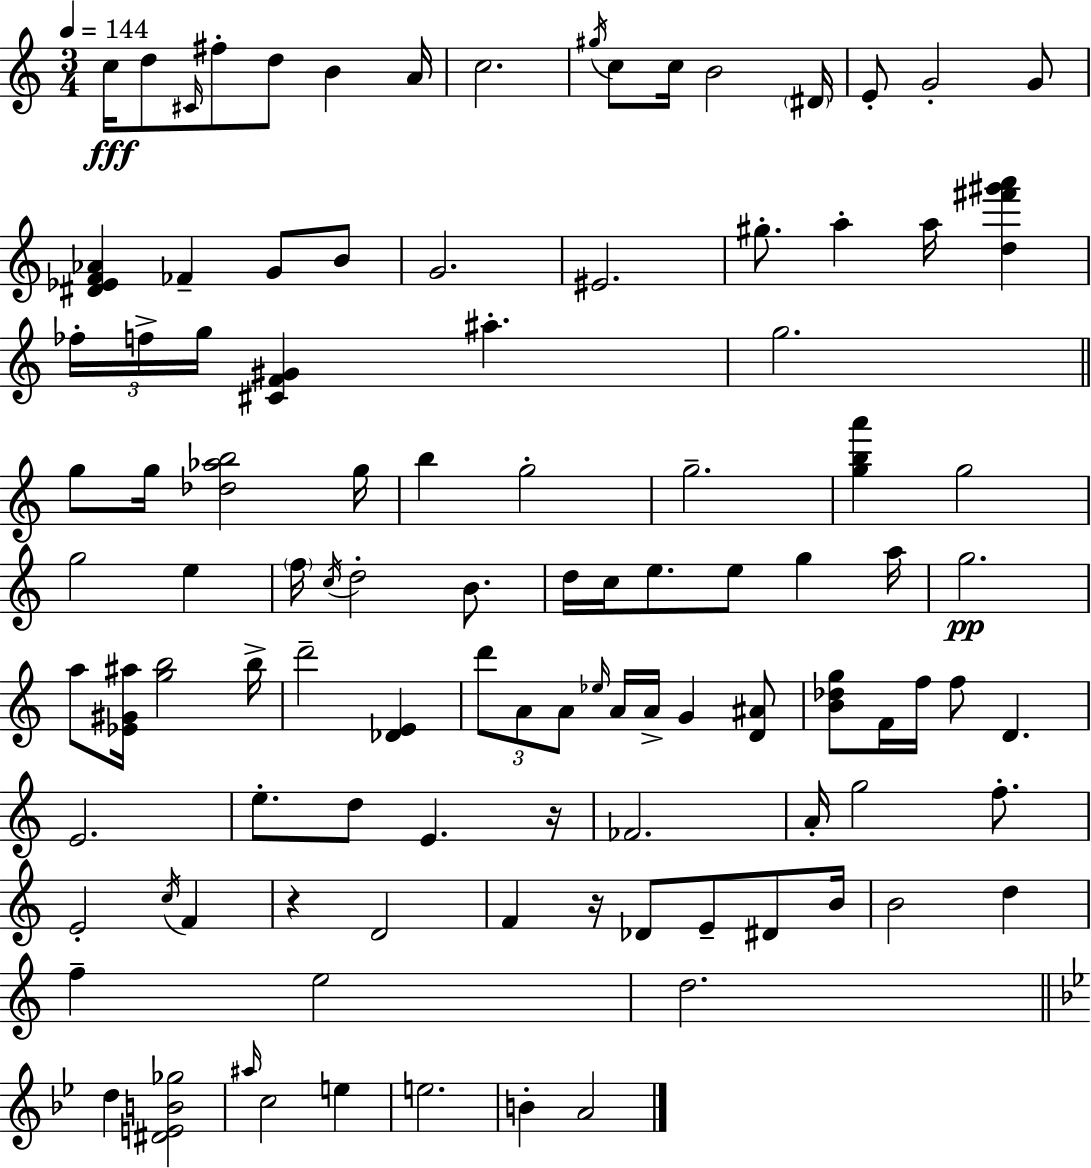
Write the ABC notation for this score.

X:1
T:
M:3/4
L:1/8
Q:1/4=144
K:C
!fff!c/2 d {^C/2} .^f d B2 A/2 | c6 | {/^g/2} c c/2 B4 ^D/2 | .E .G4 G |
[^D_EF_A]2 !tenuto!_F2 G B | G6 | ^E6 | .^g3/2 .a2 a/2 [d^f'^g'a']2 |
(3._f/2 !accent!=f/2 g/2 [^C=F^G]2 .^a3 | g6 ||
K:C
g g/2 [_d_ab]4 g/2 | b2 .g4 | !tenuto!g6 | [gba']2 g4 |
g4 e2 | f/2 {/c/2} .d4 B3/2 | d/2 c/2 e3/2 e g2 a/2 | !pp!g6 |
a [_E^G^a]/2 [=gb]4 !accent!b/2 | !tenuto!d'4 [_DE]2 | (3d' A A {_e/2} A/2 !accent!A/2 G2 [D^A] | [B_dg] F/2 f/2 f =D3 |
E6 | .e3/2 d E3 z/2 | _F6 | .A/2 g4 .f3/2 |
.E4 {/c/2} F2 | z2 D4 | F2 z/2 _D !tenuto!E ^D B/2 | B4 d2 |
!tenuto!f2 e4 | d6 ||
K:Gm
d2 [^D=E=B_g]4 | {^a/2} c4 =e2 | =e6 | .=B2 A4 |]